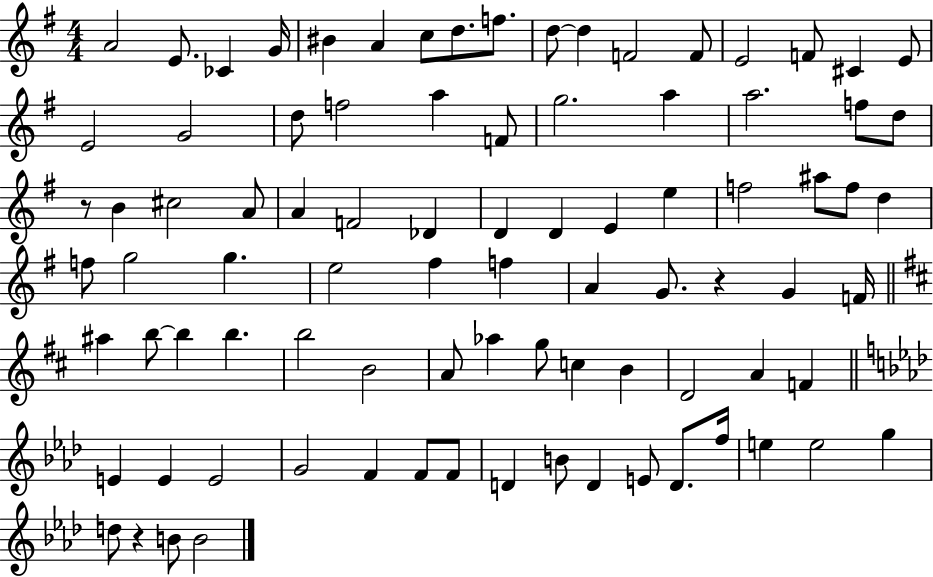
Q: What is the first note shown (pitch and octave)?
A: A4